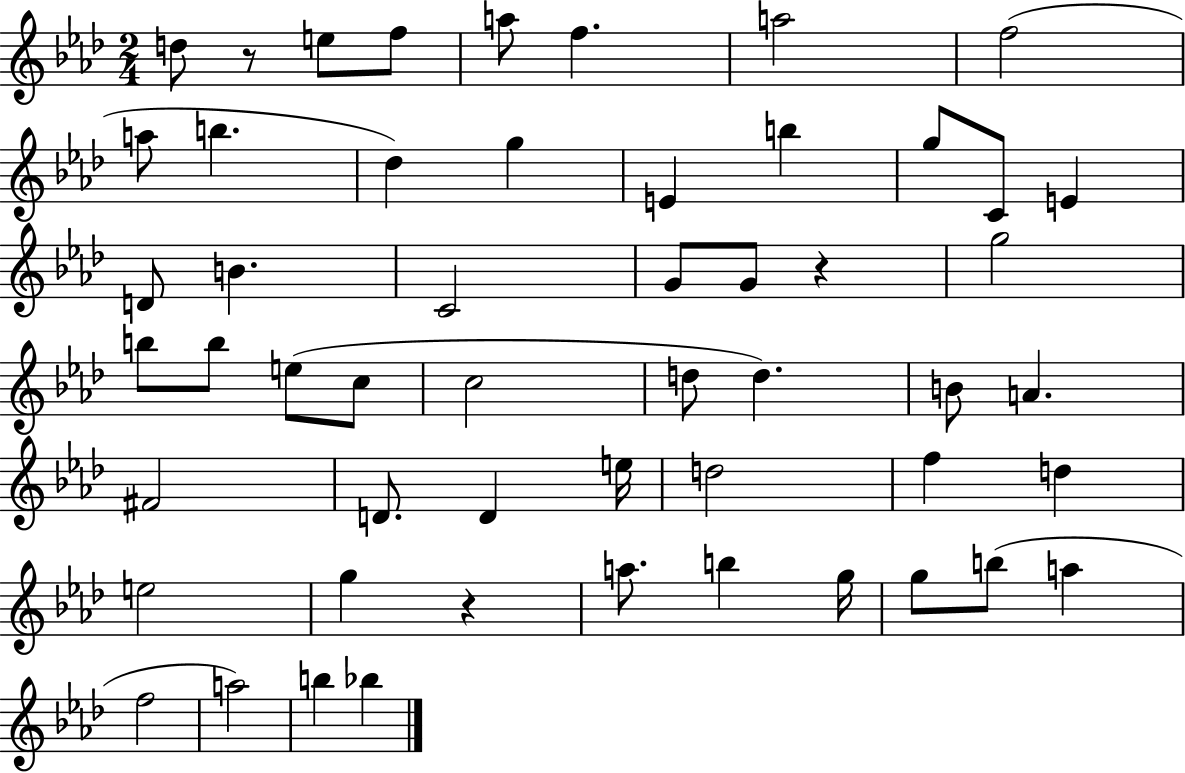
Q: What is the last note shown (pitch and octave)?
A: Bb5